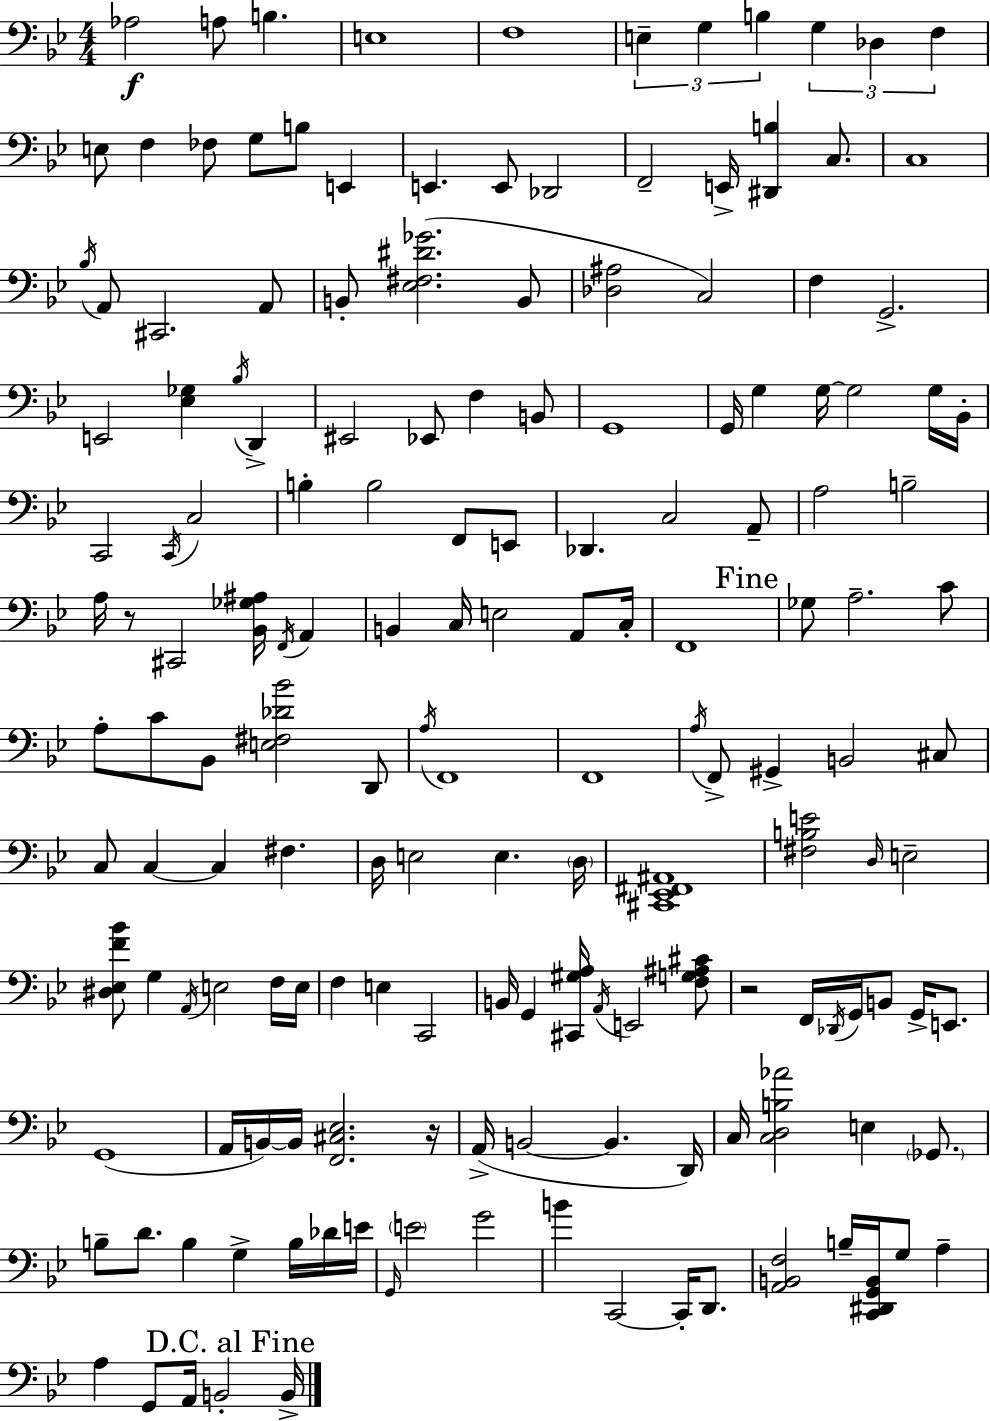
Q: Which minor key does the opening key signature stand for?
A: G minor